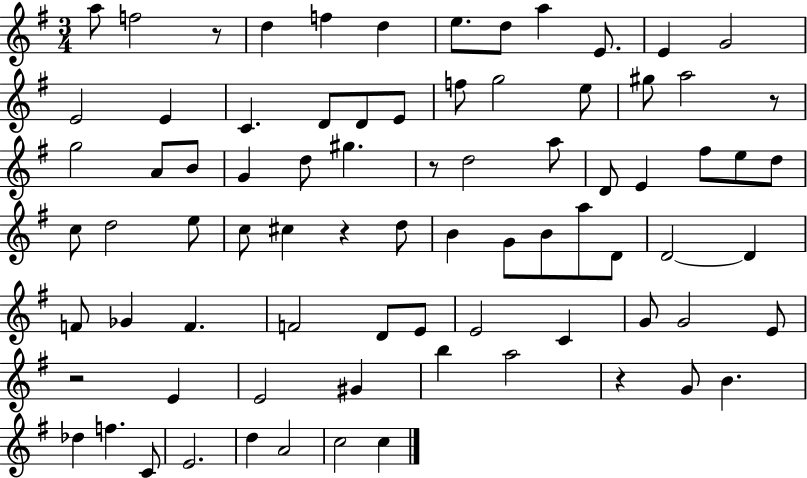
{
  \clef treble
  \numericTimeSignature
  \time 3/4
  \key g \major
  a''8 f''2 r8 | d''4 f''4 d''4 | e''8. d''8 a''4 e'8. | e'4 g'2 | \break e'2 e'4 | c'4. d'8 d'8 e'8 | f''8 g''2 e''8 | gis''8 a''2 r8 | \break g''2 a'8 b'8 | g'4 d''8 gis''4. | r8 d''2 a''8 | d'8 e'4 fis''8 e''8 d''8 | \break c''8 d''2 e''8 | c''8 cis''4 r4 d''8 | b'4 g'8 b'8 a''8 d'8 | d'2~ d'4 | \break f'8 ges'4 f'4. | f'2 d'8 e'8 | e'2 c'4 | g'8 g'2 e'8 | \break r2 e'4 | e'2 gis'4 | b''4 a''2 | r4 g'8 b'4. | \break des''4 f''4. c'8 | e'2. | d''4 a'2 | c''2 c''4 | \break \bar "|."
}